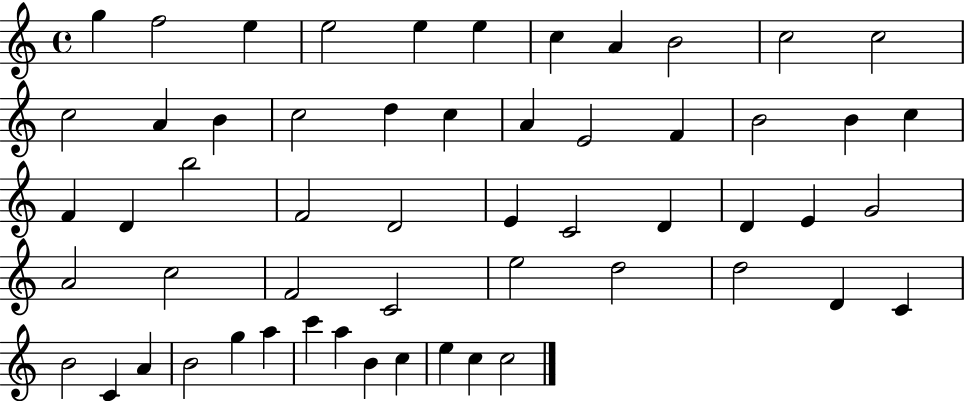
{
  \clef treble
  \time 4/4
  \defaultTimeSignature
  \key c \major
  g''4 f''2 e''4 | e''2 e''4 e''4 | c''4 a'4 b'2 | c''2 c''2 | \break c''2 a'4 b'4 | c''2 d''4 c''4 | a'4 e'2 f'4 | b'2 b'4 c''4 | \break f'4 d'4 b''2 | f'2 d'2 | e'4 c'2 d'4 | d'4 e'4 g'2 | \break a'2 c''2 | f'2 c'2 | e''2 d''2 | d''2 d'4 c'4 | \break b'2 c'4 a'4 | b'2 g''4 a''4 | c'''4 a''4 b'4 c''4 | e''4 c''4 c''2 | \break \bar "|."
}